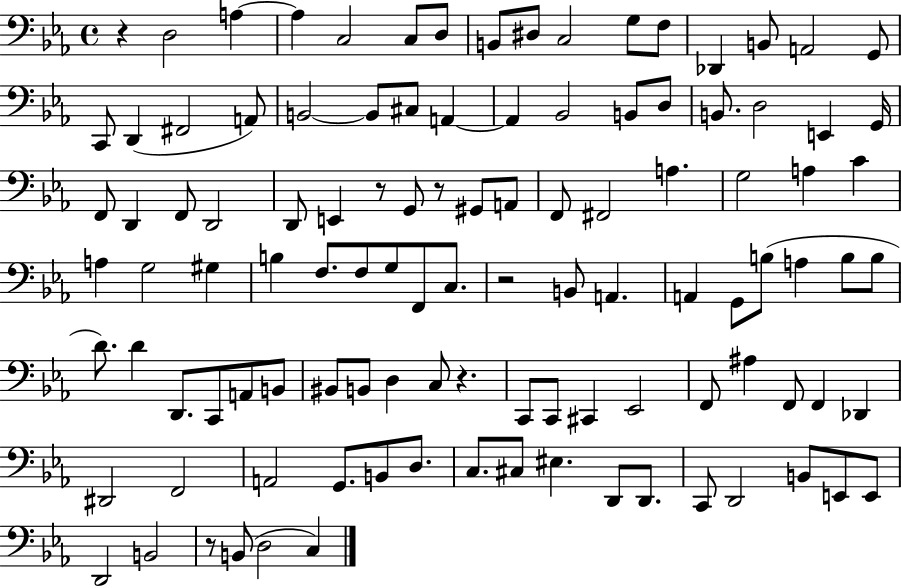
{
  \clef bass
  \time 4/4
  \defaultTimeSignature
  \key ees \major
  r4 d2 a4~ | a4 c2 c8 d8 | b,8 dis8 c2 g8 f8 | des,4 b,8 a,2 g,8 | \break c,8 d,4( fis,2 a,8) | b,2~ b,8 cis8 a,4~ | a,4 bes,2 b,8 d8 | b,8. d2 e,4 g,16 | \break f,8 d,4 f,8 d,2 | d,8 e,4 r8 g,8 r8 gis,8 a,8 | f,8 fis,2 a4. | g2 a4 c'4 | \break a4 g2 gis4 | b4 f8. f8 g8 f,8 c8. | r2 b,8 a,4. | a,4 g,8 b8( a4 b8 b8 | \break d'8.) d'4 d,8. c,8 a,8 b,8 | bis,8 b,8 d4 c8 r4. | c,8 c,8 cis,4 ees,2 | f,8 ais4 f,8 f,4 des,4 | \break dis,2 f,2 | a,2 g,8. b,8 d8. | c8. cis8 eis4. d,8 d,8. | c,8 d,2 b,8 e,8 e,8 | \break d,2 b,2 | r8 b,8( d2 c4) | \bar "|."
}